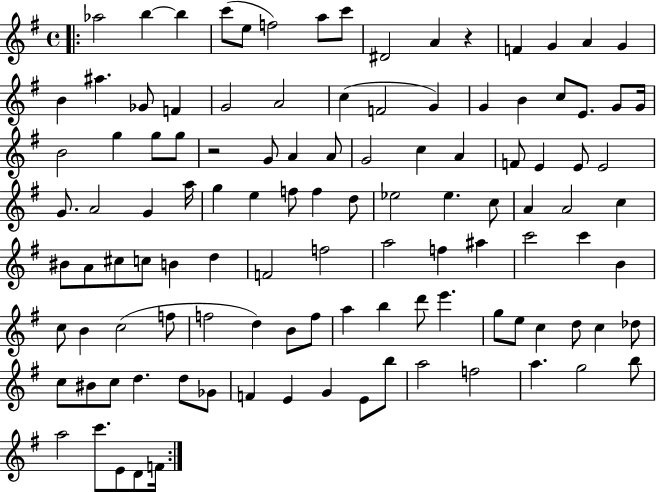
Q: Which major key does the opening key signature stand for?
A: G major